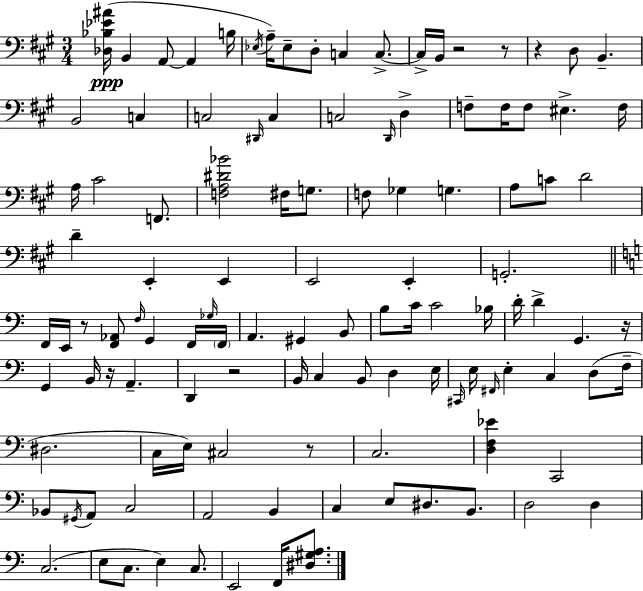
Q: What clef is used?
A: bass